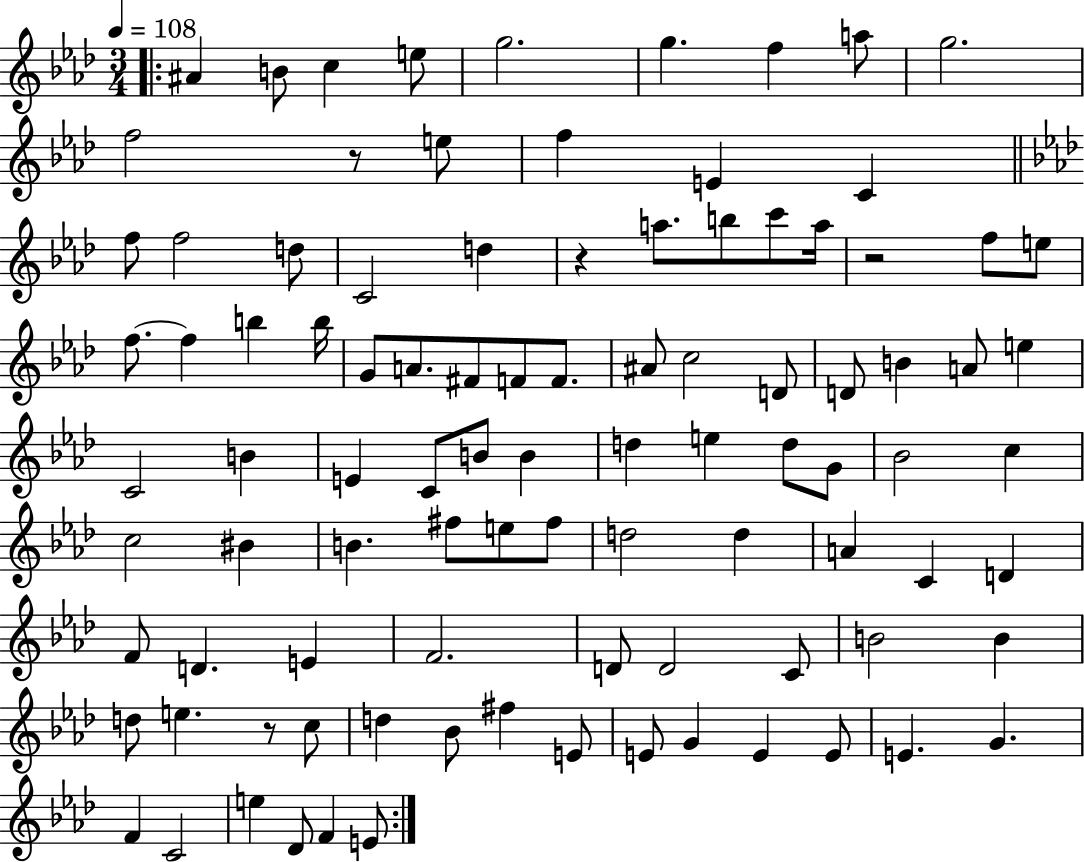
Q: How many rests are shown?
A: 4